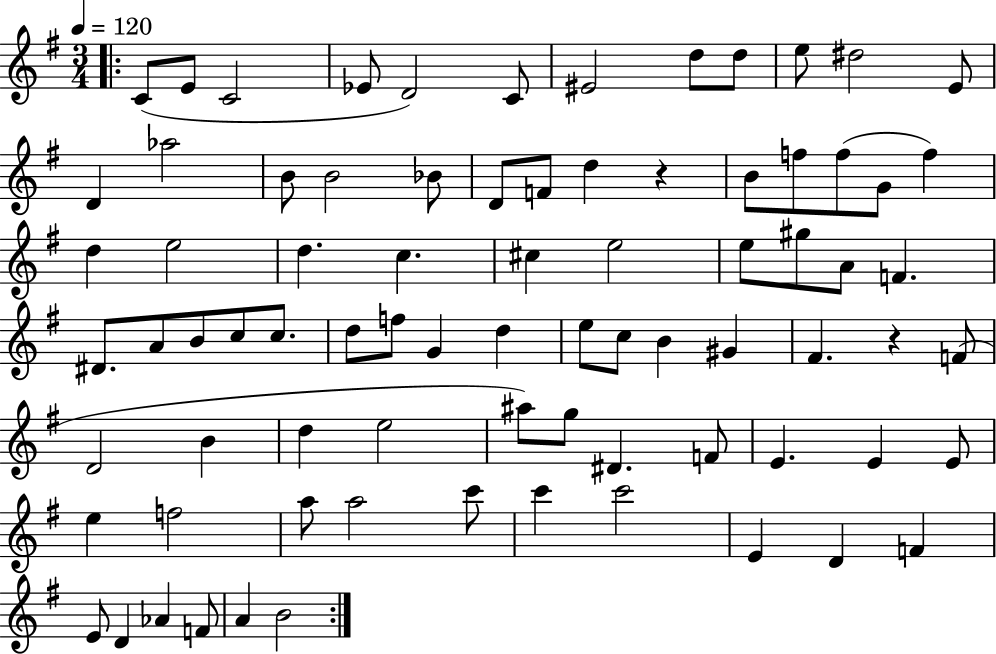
X:1
T:
M:3/4
L:1/8
Q:1/4=120
K:G
|: (C E C4 | _E D4) C | ^E4 d d | e ^d4 E |
D2 _a4 | B B4 _B | D =F d2 z2 | B =f (=f G =f2) |
d2 e4 | d3 c3 | ^c2 e4 | e ^g A =F3 |
^D3/2 A B c c3/2 | d =f G2 d2 | e c B2 ^G2 | F3 z2 (=F |
D4 B2 | d2 e4 | ^a) g ^D3 =F | E3 E2 E |
e2 =f4 | a a4 c' | c'2 c'4 | E2 D2 =F2 |
E D2 _A2 =F | A2 B4 :|